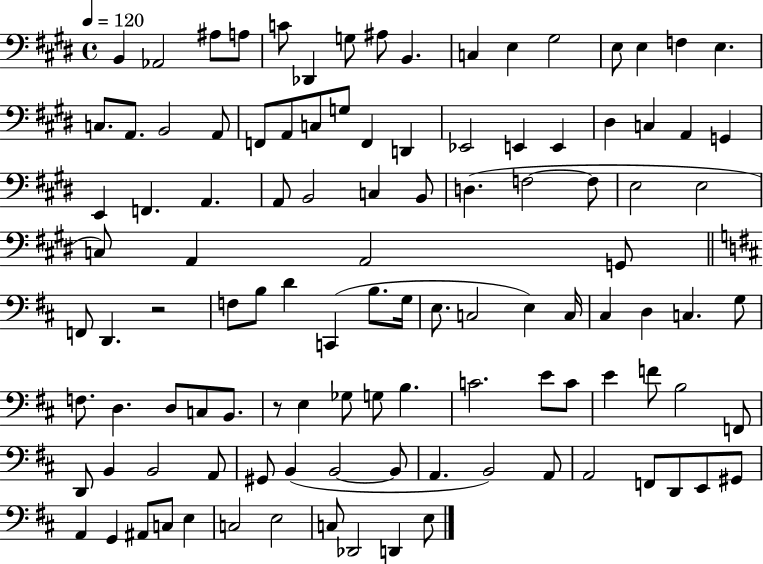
X:1
T:
M:C
L:1/8
Q:1/4=120
K:E clef=bass
B,,2 _A,,4 ^A, =A, | =C _D,,2 =G, ^A, B,,3 | =C,2 E,2 G,4 | E, E,2 =F,2 E,3 |
=C,3/2 A,,3/2 B,,4 A,, | =F,, A,, =C, =G, =F,,2 =D,,2 | _E,,4 =E,,2 =E,,2 | D,2 =C,2 A,,2 =G,,2 |
E,,2 =F,,3 A,,3 | A,, B,,4 =C,2 B,, | (=D,3 =F,4- =F, | E,4 E,4 |
=C,) A,,2 A,,4 =G,, ||
K:D clef=bass
=F,, D,,3 z4 | =F, B, D2 (=C,,2 B,3/2 G,/2 | E,3/2 =C,4 E,2) =C,/2 | C,2 D,2 =C,3 G, |
=F,3/2 D,3 D, =C, B,,3/2 | z E,2 _G, =G, B,3 | =C6 E =C | E2 =F B,4 =F,, |
D,, B,,2 B,,4 A,, | ^G,, (B,,2 B,,4- B,, | A,,3 B,,4) A,, | A,,4 =F,, D,, E,, ^G,, |
A,,2 G,,2 ^A,, =C, E,2 | =C,4 E,4 | =C, _D,,4 =D,,2 E, |]